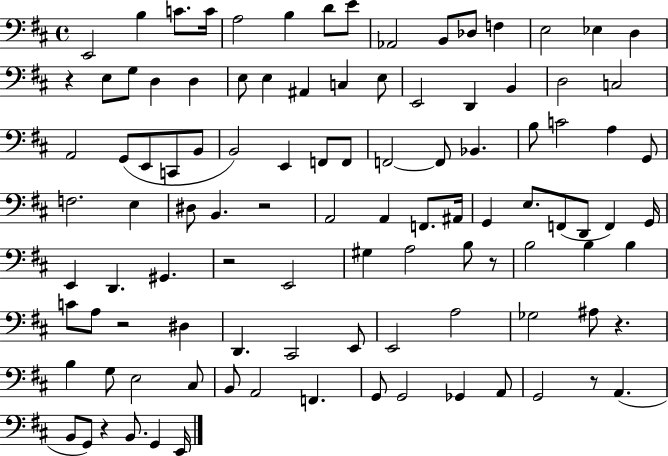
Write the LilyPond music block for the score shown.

{
  \clef bass
  \time 4/4
  \defaultTimeSignature
  \key d \major
  e,2 b4 c'8. c'16 | a2 b4 d'8 e'8 | aes,2 b,8 des8 f4 | e2 ees4 d4 | \break r4 e8 g8 d4 d4 | e8 e4 ais,4 c4 e8 | e,2 d,4 b,4 | d2 c2 | \break a,2 g,8( e,8 c,8 b,8 | b,2) e,4 f,8 f,8 | f,2~ f,8 bes,4. | b8 c'2 a4 g,8 | \break f2. e4 | dis8 b,4. r2 | a,2 a,4 f,8. ais,16 | g,4 e8. f,8( d,8 f,4) g,16 | \break e,4 d,4. gis,4. | r2 e,2 | gis4 a2 b8 r8 | b2 b4 b4 | \break c'8 a8 r2 dis4 | d,4. cis,2 e,8 | e,2 a2 | ges2 ais8 r4. | \break b4 g8 e2 cis8 | b,8 a,2 f,4. | g,8 g,2 ges,4 a,8 | g,2 r8 a,4.( | \break b,8 g,8) r4 b,8. g,4 e,16 | \bar "|."
}